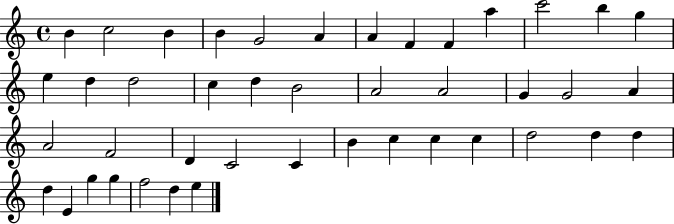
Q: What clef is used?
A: treble